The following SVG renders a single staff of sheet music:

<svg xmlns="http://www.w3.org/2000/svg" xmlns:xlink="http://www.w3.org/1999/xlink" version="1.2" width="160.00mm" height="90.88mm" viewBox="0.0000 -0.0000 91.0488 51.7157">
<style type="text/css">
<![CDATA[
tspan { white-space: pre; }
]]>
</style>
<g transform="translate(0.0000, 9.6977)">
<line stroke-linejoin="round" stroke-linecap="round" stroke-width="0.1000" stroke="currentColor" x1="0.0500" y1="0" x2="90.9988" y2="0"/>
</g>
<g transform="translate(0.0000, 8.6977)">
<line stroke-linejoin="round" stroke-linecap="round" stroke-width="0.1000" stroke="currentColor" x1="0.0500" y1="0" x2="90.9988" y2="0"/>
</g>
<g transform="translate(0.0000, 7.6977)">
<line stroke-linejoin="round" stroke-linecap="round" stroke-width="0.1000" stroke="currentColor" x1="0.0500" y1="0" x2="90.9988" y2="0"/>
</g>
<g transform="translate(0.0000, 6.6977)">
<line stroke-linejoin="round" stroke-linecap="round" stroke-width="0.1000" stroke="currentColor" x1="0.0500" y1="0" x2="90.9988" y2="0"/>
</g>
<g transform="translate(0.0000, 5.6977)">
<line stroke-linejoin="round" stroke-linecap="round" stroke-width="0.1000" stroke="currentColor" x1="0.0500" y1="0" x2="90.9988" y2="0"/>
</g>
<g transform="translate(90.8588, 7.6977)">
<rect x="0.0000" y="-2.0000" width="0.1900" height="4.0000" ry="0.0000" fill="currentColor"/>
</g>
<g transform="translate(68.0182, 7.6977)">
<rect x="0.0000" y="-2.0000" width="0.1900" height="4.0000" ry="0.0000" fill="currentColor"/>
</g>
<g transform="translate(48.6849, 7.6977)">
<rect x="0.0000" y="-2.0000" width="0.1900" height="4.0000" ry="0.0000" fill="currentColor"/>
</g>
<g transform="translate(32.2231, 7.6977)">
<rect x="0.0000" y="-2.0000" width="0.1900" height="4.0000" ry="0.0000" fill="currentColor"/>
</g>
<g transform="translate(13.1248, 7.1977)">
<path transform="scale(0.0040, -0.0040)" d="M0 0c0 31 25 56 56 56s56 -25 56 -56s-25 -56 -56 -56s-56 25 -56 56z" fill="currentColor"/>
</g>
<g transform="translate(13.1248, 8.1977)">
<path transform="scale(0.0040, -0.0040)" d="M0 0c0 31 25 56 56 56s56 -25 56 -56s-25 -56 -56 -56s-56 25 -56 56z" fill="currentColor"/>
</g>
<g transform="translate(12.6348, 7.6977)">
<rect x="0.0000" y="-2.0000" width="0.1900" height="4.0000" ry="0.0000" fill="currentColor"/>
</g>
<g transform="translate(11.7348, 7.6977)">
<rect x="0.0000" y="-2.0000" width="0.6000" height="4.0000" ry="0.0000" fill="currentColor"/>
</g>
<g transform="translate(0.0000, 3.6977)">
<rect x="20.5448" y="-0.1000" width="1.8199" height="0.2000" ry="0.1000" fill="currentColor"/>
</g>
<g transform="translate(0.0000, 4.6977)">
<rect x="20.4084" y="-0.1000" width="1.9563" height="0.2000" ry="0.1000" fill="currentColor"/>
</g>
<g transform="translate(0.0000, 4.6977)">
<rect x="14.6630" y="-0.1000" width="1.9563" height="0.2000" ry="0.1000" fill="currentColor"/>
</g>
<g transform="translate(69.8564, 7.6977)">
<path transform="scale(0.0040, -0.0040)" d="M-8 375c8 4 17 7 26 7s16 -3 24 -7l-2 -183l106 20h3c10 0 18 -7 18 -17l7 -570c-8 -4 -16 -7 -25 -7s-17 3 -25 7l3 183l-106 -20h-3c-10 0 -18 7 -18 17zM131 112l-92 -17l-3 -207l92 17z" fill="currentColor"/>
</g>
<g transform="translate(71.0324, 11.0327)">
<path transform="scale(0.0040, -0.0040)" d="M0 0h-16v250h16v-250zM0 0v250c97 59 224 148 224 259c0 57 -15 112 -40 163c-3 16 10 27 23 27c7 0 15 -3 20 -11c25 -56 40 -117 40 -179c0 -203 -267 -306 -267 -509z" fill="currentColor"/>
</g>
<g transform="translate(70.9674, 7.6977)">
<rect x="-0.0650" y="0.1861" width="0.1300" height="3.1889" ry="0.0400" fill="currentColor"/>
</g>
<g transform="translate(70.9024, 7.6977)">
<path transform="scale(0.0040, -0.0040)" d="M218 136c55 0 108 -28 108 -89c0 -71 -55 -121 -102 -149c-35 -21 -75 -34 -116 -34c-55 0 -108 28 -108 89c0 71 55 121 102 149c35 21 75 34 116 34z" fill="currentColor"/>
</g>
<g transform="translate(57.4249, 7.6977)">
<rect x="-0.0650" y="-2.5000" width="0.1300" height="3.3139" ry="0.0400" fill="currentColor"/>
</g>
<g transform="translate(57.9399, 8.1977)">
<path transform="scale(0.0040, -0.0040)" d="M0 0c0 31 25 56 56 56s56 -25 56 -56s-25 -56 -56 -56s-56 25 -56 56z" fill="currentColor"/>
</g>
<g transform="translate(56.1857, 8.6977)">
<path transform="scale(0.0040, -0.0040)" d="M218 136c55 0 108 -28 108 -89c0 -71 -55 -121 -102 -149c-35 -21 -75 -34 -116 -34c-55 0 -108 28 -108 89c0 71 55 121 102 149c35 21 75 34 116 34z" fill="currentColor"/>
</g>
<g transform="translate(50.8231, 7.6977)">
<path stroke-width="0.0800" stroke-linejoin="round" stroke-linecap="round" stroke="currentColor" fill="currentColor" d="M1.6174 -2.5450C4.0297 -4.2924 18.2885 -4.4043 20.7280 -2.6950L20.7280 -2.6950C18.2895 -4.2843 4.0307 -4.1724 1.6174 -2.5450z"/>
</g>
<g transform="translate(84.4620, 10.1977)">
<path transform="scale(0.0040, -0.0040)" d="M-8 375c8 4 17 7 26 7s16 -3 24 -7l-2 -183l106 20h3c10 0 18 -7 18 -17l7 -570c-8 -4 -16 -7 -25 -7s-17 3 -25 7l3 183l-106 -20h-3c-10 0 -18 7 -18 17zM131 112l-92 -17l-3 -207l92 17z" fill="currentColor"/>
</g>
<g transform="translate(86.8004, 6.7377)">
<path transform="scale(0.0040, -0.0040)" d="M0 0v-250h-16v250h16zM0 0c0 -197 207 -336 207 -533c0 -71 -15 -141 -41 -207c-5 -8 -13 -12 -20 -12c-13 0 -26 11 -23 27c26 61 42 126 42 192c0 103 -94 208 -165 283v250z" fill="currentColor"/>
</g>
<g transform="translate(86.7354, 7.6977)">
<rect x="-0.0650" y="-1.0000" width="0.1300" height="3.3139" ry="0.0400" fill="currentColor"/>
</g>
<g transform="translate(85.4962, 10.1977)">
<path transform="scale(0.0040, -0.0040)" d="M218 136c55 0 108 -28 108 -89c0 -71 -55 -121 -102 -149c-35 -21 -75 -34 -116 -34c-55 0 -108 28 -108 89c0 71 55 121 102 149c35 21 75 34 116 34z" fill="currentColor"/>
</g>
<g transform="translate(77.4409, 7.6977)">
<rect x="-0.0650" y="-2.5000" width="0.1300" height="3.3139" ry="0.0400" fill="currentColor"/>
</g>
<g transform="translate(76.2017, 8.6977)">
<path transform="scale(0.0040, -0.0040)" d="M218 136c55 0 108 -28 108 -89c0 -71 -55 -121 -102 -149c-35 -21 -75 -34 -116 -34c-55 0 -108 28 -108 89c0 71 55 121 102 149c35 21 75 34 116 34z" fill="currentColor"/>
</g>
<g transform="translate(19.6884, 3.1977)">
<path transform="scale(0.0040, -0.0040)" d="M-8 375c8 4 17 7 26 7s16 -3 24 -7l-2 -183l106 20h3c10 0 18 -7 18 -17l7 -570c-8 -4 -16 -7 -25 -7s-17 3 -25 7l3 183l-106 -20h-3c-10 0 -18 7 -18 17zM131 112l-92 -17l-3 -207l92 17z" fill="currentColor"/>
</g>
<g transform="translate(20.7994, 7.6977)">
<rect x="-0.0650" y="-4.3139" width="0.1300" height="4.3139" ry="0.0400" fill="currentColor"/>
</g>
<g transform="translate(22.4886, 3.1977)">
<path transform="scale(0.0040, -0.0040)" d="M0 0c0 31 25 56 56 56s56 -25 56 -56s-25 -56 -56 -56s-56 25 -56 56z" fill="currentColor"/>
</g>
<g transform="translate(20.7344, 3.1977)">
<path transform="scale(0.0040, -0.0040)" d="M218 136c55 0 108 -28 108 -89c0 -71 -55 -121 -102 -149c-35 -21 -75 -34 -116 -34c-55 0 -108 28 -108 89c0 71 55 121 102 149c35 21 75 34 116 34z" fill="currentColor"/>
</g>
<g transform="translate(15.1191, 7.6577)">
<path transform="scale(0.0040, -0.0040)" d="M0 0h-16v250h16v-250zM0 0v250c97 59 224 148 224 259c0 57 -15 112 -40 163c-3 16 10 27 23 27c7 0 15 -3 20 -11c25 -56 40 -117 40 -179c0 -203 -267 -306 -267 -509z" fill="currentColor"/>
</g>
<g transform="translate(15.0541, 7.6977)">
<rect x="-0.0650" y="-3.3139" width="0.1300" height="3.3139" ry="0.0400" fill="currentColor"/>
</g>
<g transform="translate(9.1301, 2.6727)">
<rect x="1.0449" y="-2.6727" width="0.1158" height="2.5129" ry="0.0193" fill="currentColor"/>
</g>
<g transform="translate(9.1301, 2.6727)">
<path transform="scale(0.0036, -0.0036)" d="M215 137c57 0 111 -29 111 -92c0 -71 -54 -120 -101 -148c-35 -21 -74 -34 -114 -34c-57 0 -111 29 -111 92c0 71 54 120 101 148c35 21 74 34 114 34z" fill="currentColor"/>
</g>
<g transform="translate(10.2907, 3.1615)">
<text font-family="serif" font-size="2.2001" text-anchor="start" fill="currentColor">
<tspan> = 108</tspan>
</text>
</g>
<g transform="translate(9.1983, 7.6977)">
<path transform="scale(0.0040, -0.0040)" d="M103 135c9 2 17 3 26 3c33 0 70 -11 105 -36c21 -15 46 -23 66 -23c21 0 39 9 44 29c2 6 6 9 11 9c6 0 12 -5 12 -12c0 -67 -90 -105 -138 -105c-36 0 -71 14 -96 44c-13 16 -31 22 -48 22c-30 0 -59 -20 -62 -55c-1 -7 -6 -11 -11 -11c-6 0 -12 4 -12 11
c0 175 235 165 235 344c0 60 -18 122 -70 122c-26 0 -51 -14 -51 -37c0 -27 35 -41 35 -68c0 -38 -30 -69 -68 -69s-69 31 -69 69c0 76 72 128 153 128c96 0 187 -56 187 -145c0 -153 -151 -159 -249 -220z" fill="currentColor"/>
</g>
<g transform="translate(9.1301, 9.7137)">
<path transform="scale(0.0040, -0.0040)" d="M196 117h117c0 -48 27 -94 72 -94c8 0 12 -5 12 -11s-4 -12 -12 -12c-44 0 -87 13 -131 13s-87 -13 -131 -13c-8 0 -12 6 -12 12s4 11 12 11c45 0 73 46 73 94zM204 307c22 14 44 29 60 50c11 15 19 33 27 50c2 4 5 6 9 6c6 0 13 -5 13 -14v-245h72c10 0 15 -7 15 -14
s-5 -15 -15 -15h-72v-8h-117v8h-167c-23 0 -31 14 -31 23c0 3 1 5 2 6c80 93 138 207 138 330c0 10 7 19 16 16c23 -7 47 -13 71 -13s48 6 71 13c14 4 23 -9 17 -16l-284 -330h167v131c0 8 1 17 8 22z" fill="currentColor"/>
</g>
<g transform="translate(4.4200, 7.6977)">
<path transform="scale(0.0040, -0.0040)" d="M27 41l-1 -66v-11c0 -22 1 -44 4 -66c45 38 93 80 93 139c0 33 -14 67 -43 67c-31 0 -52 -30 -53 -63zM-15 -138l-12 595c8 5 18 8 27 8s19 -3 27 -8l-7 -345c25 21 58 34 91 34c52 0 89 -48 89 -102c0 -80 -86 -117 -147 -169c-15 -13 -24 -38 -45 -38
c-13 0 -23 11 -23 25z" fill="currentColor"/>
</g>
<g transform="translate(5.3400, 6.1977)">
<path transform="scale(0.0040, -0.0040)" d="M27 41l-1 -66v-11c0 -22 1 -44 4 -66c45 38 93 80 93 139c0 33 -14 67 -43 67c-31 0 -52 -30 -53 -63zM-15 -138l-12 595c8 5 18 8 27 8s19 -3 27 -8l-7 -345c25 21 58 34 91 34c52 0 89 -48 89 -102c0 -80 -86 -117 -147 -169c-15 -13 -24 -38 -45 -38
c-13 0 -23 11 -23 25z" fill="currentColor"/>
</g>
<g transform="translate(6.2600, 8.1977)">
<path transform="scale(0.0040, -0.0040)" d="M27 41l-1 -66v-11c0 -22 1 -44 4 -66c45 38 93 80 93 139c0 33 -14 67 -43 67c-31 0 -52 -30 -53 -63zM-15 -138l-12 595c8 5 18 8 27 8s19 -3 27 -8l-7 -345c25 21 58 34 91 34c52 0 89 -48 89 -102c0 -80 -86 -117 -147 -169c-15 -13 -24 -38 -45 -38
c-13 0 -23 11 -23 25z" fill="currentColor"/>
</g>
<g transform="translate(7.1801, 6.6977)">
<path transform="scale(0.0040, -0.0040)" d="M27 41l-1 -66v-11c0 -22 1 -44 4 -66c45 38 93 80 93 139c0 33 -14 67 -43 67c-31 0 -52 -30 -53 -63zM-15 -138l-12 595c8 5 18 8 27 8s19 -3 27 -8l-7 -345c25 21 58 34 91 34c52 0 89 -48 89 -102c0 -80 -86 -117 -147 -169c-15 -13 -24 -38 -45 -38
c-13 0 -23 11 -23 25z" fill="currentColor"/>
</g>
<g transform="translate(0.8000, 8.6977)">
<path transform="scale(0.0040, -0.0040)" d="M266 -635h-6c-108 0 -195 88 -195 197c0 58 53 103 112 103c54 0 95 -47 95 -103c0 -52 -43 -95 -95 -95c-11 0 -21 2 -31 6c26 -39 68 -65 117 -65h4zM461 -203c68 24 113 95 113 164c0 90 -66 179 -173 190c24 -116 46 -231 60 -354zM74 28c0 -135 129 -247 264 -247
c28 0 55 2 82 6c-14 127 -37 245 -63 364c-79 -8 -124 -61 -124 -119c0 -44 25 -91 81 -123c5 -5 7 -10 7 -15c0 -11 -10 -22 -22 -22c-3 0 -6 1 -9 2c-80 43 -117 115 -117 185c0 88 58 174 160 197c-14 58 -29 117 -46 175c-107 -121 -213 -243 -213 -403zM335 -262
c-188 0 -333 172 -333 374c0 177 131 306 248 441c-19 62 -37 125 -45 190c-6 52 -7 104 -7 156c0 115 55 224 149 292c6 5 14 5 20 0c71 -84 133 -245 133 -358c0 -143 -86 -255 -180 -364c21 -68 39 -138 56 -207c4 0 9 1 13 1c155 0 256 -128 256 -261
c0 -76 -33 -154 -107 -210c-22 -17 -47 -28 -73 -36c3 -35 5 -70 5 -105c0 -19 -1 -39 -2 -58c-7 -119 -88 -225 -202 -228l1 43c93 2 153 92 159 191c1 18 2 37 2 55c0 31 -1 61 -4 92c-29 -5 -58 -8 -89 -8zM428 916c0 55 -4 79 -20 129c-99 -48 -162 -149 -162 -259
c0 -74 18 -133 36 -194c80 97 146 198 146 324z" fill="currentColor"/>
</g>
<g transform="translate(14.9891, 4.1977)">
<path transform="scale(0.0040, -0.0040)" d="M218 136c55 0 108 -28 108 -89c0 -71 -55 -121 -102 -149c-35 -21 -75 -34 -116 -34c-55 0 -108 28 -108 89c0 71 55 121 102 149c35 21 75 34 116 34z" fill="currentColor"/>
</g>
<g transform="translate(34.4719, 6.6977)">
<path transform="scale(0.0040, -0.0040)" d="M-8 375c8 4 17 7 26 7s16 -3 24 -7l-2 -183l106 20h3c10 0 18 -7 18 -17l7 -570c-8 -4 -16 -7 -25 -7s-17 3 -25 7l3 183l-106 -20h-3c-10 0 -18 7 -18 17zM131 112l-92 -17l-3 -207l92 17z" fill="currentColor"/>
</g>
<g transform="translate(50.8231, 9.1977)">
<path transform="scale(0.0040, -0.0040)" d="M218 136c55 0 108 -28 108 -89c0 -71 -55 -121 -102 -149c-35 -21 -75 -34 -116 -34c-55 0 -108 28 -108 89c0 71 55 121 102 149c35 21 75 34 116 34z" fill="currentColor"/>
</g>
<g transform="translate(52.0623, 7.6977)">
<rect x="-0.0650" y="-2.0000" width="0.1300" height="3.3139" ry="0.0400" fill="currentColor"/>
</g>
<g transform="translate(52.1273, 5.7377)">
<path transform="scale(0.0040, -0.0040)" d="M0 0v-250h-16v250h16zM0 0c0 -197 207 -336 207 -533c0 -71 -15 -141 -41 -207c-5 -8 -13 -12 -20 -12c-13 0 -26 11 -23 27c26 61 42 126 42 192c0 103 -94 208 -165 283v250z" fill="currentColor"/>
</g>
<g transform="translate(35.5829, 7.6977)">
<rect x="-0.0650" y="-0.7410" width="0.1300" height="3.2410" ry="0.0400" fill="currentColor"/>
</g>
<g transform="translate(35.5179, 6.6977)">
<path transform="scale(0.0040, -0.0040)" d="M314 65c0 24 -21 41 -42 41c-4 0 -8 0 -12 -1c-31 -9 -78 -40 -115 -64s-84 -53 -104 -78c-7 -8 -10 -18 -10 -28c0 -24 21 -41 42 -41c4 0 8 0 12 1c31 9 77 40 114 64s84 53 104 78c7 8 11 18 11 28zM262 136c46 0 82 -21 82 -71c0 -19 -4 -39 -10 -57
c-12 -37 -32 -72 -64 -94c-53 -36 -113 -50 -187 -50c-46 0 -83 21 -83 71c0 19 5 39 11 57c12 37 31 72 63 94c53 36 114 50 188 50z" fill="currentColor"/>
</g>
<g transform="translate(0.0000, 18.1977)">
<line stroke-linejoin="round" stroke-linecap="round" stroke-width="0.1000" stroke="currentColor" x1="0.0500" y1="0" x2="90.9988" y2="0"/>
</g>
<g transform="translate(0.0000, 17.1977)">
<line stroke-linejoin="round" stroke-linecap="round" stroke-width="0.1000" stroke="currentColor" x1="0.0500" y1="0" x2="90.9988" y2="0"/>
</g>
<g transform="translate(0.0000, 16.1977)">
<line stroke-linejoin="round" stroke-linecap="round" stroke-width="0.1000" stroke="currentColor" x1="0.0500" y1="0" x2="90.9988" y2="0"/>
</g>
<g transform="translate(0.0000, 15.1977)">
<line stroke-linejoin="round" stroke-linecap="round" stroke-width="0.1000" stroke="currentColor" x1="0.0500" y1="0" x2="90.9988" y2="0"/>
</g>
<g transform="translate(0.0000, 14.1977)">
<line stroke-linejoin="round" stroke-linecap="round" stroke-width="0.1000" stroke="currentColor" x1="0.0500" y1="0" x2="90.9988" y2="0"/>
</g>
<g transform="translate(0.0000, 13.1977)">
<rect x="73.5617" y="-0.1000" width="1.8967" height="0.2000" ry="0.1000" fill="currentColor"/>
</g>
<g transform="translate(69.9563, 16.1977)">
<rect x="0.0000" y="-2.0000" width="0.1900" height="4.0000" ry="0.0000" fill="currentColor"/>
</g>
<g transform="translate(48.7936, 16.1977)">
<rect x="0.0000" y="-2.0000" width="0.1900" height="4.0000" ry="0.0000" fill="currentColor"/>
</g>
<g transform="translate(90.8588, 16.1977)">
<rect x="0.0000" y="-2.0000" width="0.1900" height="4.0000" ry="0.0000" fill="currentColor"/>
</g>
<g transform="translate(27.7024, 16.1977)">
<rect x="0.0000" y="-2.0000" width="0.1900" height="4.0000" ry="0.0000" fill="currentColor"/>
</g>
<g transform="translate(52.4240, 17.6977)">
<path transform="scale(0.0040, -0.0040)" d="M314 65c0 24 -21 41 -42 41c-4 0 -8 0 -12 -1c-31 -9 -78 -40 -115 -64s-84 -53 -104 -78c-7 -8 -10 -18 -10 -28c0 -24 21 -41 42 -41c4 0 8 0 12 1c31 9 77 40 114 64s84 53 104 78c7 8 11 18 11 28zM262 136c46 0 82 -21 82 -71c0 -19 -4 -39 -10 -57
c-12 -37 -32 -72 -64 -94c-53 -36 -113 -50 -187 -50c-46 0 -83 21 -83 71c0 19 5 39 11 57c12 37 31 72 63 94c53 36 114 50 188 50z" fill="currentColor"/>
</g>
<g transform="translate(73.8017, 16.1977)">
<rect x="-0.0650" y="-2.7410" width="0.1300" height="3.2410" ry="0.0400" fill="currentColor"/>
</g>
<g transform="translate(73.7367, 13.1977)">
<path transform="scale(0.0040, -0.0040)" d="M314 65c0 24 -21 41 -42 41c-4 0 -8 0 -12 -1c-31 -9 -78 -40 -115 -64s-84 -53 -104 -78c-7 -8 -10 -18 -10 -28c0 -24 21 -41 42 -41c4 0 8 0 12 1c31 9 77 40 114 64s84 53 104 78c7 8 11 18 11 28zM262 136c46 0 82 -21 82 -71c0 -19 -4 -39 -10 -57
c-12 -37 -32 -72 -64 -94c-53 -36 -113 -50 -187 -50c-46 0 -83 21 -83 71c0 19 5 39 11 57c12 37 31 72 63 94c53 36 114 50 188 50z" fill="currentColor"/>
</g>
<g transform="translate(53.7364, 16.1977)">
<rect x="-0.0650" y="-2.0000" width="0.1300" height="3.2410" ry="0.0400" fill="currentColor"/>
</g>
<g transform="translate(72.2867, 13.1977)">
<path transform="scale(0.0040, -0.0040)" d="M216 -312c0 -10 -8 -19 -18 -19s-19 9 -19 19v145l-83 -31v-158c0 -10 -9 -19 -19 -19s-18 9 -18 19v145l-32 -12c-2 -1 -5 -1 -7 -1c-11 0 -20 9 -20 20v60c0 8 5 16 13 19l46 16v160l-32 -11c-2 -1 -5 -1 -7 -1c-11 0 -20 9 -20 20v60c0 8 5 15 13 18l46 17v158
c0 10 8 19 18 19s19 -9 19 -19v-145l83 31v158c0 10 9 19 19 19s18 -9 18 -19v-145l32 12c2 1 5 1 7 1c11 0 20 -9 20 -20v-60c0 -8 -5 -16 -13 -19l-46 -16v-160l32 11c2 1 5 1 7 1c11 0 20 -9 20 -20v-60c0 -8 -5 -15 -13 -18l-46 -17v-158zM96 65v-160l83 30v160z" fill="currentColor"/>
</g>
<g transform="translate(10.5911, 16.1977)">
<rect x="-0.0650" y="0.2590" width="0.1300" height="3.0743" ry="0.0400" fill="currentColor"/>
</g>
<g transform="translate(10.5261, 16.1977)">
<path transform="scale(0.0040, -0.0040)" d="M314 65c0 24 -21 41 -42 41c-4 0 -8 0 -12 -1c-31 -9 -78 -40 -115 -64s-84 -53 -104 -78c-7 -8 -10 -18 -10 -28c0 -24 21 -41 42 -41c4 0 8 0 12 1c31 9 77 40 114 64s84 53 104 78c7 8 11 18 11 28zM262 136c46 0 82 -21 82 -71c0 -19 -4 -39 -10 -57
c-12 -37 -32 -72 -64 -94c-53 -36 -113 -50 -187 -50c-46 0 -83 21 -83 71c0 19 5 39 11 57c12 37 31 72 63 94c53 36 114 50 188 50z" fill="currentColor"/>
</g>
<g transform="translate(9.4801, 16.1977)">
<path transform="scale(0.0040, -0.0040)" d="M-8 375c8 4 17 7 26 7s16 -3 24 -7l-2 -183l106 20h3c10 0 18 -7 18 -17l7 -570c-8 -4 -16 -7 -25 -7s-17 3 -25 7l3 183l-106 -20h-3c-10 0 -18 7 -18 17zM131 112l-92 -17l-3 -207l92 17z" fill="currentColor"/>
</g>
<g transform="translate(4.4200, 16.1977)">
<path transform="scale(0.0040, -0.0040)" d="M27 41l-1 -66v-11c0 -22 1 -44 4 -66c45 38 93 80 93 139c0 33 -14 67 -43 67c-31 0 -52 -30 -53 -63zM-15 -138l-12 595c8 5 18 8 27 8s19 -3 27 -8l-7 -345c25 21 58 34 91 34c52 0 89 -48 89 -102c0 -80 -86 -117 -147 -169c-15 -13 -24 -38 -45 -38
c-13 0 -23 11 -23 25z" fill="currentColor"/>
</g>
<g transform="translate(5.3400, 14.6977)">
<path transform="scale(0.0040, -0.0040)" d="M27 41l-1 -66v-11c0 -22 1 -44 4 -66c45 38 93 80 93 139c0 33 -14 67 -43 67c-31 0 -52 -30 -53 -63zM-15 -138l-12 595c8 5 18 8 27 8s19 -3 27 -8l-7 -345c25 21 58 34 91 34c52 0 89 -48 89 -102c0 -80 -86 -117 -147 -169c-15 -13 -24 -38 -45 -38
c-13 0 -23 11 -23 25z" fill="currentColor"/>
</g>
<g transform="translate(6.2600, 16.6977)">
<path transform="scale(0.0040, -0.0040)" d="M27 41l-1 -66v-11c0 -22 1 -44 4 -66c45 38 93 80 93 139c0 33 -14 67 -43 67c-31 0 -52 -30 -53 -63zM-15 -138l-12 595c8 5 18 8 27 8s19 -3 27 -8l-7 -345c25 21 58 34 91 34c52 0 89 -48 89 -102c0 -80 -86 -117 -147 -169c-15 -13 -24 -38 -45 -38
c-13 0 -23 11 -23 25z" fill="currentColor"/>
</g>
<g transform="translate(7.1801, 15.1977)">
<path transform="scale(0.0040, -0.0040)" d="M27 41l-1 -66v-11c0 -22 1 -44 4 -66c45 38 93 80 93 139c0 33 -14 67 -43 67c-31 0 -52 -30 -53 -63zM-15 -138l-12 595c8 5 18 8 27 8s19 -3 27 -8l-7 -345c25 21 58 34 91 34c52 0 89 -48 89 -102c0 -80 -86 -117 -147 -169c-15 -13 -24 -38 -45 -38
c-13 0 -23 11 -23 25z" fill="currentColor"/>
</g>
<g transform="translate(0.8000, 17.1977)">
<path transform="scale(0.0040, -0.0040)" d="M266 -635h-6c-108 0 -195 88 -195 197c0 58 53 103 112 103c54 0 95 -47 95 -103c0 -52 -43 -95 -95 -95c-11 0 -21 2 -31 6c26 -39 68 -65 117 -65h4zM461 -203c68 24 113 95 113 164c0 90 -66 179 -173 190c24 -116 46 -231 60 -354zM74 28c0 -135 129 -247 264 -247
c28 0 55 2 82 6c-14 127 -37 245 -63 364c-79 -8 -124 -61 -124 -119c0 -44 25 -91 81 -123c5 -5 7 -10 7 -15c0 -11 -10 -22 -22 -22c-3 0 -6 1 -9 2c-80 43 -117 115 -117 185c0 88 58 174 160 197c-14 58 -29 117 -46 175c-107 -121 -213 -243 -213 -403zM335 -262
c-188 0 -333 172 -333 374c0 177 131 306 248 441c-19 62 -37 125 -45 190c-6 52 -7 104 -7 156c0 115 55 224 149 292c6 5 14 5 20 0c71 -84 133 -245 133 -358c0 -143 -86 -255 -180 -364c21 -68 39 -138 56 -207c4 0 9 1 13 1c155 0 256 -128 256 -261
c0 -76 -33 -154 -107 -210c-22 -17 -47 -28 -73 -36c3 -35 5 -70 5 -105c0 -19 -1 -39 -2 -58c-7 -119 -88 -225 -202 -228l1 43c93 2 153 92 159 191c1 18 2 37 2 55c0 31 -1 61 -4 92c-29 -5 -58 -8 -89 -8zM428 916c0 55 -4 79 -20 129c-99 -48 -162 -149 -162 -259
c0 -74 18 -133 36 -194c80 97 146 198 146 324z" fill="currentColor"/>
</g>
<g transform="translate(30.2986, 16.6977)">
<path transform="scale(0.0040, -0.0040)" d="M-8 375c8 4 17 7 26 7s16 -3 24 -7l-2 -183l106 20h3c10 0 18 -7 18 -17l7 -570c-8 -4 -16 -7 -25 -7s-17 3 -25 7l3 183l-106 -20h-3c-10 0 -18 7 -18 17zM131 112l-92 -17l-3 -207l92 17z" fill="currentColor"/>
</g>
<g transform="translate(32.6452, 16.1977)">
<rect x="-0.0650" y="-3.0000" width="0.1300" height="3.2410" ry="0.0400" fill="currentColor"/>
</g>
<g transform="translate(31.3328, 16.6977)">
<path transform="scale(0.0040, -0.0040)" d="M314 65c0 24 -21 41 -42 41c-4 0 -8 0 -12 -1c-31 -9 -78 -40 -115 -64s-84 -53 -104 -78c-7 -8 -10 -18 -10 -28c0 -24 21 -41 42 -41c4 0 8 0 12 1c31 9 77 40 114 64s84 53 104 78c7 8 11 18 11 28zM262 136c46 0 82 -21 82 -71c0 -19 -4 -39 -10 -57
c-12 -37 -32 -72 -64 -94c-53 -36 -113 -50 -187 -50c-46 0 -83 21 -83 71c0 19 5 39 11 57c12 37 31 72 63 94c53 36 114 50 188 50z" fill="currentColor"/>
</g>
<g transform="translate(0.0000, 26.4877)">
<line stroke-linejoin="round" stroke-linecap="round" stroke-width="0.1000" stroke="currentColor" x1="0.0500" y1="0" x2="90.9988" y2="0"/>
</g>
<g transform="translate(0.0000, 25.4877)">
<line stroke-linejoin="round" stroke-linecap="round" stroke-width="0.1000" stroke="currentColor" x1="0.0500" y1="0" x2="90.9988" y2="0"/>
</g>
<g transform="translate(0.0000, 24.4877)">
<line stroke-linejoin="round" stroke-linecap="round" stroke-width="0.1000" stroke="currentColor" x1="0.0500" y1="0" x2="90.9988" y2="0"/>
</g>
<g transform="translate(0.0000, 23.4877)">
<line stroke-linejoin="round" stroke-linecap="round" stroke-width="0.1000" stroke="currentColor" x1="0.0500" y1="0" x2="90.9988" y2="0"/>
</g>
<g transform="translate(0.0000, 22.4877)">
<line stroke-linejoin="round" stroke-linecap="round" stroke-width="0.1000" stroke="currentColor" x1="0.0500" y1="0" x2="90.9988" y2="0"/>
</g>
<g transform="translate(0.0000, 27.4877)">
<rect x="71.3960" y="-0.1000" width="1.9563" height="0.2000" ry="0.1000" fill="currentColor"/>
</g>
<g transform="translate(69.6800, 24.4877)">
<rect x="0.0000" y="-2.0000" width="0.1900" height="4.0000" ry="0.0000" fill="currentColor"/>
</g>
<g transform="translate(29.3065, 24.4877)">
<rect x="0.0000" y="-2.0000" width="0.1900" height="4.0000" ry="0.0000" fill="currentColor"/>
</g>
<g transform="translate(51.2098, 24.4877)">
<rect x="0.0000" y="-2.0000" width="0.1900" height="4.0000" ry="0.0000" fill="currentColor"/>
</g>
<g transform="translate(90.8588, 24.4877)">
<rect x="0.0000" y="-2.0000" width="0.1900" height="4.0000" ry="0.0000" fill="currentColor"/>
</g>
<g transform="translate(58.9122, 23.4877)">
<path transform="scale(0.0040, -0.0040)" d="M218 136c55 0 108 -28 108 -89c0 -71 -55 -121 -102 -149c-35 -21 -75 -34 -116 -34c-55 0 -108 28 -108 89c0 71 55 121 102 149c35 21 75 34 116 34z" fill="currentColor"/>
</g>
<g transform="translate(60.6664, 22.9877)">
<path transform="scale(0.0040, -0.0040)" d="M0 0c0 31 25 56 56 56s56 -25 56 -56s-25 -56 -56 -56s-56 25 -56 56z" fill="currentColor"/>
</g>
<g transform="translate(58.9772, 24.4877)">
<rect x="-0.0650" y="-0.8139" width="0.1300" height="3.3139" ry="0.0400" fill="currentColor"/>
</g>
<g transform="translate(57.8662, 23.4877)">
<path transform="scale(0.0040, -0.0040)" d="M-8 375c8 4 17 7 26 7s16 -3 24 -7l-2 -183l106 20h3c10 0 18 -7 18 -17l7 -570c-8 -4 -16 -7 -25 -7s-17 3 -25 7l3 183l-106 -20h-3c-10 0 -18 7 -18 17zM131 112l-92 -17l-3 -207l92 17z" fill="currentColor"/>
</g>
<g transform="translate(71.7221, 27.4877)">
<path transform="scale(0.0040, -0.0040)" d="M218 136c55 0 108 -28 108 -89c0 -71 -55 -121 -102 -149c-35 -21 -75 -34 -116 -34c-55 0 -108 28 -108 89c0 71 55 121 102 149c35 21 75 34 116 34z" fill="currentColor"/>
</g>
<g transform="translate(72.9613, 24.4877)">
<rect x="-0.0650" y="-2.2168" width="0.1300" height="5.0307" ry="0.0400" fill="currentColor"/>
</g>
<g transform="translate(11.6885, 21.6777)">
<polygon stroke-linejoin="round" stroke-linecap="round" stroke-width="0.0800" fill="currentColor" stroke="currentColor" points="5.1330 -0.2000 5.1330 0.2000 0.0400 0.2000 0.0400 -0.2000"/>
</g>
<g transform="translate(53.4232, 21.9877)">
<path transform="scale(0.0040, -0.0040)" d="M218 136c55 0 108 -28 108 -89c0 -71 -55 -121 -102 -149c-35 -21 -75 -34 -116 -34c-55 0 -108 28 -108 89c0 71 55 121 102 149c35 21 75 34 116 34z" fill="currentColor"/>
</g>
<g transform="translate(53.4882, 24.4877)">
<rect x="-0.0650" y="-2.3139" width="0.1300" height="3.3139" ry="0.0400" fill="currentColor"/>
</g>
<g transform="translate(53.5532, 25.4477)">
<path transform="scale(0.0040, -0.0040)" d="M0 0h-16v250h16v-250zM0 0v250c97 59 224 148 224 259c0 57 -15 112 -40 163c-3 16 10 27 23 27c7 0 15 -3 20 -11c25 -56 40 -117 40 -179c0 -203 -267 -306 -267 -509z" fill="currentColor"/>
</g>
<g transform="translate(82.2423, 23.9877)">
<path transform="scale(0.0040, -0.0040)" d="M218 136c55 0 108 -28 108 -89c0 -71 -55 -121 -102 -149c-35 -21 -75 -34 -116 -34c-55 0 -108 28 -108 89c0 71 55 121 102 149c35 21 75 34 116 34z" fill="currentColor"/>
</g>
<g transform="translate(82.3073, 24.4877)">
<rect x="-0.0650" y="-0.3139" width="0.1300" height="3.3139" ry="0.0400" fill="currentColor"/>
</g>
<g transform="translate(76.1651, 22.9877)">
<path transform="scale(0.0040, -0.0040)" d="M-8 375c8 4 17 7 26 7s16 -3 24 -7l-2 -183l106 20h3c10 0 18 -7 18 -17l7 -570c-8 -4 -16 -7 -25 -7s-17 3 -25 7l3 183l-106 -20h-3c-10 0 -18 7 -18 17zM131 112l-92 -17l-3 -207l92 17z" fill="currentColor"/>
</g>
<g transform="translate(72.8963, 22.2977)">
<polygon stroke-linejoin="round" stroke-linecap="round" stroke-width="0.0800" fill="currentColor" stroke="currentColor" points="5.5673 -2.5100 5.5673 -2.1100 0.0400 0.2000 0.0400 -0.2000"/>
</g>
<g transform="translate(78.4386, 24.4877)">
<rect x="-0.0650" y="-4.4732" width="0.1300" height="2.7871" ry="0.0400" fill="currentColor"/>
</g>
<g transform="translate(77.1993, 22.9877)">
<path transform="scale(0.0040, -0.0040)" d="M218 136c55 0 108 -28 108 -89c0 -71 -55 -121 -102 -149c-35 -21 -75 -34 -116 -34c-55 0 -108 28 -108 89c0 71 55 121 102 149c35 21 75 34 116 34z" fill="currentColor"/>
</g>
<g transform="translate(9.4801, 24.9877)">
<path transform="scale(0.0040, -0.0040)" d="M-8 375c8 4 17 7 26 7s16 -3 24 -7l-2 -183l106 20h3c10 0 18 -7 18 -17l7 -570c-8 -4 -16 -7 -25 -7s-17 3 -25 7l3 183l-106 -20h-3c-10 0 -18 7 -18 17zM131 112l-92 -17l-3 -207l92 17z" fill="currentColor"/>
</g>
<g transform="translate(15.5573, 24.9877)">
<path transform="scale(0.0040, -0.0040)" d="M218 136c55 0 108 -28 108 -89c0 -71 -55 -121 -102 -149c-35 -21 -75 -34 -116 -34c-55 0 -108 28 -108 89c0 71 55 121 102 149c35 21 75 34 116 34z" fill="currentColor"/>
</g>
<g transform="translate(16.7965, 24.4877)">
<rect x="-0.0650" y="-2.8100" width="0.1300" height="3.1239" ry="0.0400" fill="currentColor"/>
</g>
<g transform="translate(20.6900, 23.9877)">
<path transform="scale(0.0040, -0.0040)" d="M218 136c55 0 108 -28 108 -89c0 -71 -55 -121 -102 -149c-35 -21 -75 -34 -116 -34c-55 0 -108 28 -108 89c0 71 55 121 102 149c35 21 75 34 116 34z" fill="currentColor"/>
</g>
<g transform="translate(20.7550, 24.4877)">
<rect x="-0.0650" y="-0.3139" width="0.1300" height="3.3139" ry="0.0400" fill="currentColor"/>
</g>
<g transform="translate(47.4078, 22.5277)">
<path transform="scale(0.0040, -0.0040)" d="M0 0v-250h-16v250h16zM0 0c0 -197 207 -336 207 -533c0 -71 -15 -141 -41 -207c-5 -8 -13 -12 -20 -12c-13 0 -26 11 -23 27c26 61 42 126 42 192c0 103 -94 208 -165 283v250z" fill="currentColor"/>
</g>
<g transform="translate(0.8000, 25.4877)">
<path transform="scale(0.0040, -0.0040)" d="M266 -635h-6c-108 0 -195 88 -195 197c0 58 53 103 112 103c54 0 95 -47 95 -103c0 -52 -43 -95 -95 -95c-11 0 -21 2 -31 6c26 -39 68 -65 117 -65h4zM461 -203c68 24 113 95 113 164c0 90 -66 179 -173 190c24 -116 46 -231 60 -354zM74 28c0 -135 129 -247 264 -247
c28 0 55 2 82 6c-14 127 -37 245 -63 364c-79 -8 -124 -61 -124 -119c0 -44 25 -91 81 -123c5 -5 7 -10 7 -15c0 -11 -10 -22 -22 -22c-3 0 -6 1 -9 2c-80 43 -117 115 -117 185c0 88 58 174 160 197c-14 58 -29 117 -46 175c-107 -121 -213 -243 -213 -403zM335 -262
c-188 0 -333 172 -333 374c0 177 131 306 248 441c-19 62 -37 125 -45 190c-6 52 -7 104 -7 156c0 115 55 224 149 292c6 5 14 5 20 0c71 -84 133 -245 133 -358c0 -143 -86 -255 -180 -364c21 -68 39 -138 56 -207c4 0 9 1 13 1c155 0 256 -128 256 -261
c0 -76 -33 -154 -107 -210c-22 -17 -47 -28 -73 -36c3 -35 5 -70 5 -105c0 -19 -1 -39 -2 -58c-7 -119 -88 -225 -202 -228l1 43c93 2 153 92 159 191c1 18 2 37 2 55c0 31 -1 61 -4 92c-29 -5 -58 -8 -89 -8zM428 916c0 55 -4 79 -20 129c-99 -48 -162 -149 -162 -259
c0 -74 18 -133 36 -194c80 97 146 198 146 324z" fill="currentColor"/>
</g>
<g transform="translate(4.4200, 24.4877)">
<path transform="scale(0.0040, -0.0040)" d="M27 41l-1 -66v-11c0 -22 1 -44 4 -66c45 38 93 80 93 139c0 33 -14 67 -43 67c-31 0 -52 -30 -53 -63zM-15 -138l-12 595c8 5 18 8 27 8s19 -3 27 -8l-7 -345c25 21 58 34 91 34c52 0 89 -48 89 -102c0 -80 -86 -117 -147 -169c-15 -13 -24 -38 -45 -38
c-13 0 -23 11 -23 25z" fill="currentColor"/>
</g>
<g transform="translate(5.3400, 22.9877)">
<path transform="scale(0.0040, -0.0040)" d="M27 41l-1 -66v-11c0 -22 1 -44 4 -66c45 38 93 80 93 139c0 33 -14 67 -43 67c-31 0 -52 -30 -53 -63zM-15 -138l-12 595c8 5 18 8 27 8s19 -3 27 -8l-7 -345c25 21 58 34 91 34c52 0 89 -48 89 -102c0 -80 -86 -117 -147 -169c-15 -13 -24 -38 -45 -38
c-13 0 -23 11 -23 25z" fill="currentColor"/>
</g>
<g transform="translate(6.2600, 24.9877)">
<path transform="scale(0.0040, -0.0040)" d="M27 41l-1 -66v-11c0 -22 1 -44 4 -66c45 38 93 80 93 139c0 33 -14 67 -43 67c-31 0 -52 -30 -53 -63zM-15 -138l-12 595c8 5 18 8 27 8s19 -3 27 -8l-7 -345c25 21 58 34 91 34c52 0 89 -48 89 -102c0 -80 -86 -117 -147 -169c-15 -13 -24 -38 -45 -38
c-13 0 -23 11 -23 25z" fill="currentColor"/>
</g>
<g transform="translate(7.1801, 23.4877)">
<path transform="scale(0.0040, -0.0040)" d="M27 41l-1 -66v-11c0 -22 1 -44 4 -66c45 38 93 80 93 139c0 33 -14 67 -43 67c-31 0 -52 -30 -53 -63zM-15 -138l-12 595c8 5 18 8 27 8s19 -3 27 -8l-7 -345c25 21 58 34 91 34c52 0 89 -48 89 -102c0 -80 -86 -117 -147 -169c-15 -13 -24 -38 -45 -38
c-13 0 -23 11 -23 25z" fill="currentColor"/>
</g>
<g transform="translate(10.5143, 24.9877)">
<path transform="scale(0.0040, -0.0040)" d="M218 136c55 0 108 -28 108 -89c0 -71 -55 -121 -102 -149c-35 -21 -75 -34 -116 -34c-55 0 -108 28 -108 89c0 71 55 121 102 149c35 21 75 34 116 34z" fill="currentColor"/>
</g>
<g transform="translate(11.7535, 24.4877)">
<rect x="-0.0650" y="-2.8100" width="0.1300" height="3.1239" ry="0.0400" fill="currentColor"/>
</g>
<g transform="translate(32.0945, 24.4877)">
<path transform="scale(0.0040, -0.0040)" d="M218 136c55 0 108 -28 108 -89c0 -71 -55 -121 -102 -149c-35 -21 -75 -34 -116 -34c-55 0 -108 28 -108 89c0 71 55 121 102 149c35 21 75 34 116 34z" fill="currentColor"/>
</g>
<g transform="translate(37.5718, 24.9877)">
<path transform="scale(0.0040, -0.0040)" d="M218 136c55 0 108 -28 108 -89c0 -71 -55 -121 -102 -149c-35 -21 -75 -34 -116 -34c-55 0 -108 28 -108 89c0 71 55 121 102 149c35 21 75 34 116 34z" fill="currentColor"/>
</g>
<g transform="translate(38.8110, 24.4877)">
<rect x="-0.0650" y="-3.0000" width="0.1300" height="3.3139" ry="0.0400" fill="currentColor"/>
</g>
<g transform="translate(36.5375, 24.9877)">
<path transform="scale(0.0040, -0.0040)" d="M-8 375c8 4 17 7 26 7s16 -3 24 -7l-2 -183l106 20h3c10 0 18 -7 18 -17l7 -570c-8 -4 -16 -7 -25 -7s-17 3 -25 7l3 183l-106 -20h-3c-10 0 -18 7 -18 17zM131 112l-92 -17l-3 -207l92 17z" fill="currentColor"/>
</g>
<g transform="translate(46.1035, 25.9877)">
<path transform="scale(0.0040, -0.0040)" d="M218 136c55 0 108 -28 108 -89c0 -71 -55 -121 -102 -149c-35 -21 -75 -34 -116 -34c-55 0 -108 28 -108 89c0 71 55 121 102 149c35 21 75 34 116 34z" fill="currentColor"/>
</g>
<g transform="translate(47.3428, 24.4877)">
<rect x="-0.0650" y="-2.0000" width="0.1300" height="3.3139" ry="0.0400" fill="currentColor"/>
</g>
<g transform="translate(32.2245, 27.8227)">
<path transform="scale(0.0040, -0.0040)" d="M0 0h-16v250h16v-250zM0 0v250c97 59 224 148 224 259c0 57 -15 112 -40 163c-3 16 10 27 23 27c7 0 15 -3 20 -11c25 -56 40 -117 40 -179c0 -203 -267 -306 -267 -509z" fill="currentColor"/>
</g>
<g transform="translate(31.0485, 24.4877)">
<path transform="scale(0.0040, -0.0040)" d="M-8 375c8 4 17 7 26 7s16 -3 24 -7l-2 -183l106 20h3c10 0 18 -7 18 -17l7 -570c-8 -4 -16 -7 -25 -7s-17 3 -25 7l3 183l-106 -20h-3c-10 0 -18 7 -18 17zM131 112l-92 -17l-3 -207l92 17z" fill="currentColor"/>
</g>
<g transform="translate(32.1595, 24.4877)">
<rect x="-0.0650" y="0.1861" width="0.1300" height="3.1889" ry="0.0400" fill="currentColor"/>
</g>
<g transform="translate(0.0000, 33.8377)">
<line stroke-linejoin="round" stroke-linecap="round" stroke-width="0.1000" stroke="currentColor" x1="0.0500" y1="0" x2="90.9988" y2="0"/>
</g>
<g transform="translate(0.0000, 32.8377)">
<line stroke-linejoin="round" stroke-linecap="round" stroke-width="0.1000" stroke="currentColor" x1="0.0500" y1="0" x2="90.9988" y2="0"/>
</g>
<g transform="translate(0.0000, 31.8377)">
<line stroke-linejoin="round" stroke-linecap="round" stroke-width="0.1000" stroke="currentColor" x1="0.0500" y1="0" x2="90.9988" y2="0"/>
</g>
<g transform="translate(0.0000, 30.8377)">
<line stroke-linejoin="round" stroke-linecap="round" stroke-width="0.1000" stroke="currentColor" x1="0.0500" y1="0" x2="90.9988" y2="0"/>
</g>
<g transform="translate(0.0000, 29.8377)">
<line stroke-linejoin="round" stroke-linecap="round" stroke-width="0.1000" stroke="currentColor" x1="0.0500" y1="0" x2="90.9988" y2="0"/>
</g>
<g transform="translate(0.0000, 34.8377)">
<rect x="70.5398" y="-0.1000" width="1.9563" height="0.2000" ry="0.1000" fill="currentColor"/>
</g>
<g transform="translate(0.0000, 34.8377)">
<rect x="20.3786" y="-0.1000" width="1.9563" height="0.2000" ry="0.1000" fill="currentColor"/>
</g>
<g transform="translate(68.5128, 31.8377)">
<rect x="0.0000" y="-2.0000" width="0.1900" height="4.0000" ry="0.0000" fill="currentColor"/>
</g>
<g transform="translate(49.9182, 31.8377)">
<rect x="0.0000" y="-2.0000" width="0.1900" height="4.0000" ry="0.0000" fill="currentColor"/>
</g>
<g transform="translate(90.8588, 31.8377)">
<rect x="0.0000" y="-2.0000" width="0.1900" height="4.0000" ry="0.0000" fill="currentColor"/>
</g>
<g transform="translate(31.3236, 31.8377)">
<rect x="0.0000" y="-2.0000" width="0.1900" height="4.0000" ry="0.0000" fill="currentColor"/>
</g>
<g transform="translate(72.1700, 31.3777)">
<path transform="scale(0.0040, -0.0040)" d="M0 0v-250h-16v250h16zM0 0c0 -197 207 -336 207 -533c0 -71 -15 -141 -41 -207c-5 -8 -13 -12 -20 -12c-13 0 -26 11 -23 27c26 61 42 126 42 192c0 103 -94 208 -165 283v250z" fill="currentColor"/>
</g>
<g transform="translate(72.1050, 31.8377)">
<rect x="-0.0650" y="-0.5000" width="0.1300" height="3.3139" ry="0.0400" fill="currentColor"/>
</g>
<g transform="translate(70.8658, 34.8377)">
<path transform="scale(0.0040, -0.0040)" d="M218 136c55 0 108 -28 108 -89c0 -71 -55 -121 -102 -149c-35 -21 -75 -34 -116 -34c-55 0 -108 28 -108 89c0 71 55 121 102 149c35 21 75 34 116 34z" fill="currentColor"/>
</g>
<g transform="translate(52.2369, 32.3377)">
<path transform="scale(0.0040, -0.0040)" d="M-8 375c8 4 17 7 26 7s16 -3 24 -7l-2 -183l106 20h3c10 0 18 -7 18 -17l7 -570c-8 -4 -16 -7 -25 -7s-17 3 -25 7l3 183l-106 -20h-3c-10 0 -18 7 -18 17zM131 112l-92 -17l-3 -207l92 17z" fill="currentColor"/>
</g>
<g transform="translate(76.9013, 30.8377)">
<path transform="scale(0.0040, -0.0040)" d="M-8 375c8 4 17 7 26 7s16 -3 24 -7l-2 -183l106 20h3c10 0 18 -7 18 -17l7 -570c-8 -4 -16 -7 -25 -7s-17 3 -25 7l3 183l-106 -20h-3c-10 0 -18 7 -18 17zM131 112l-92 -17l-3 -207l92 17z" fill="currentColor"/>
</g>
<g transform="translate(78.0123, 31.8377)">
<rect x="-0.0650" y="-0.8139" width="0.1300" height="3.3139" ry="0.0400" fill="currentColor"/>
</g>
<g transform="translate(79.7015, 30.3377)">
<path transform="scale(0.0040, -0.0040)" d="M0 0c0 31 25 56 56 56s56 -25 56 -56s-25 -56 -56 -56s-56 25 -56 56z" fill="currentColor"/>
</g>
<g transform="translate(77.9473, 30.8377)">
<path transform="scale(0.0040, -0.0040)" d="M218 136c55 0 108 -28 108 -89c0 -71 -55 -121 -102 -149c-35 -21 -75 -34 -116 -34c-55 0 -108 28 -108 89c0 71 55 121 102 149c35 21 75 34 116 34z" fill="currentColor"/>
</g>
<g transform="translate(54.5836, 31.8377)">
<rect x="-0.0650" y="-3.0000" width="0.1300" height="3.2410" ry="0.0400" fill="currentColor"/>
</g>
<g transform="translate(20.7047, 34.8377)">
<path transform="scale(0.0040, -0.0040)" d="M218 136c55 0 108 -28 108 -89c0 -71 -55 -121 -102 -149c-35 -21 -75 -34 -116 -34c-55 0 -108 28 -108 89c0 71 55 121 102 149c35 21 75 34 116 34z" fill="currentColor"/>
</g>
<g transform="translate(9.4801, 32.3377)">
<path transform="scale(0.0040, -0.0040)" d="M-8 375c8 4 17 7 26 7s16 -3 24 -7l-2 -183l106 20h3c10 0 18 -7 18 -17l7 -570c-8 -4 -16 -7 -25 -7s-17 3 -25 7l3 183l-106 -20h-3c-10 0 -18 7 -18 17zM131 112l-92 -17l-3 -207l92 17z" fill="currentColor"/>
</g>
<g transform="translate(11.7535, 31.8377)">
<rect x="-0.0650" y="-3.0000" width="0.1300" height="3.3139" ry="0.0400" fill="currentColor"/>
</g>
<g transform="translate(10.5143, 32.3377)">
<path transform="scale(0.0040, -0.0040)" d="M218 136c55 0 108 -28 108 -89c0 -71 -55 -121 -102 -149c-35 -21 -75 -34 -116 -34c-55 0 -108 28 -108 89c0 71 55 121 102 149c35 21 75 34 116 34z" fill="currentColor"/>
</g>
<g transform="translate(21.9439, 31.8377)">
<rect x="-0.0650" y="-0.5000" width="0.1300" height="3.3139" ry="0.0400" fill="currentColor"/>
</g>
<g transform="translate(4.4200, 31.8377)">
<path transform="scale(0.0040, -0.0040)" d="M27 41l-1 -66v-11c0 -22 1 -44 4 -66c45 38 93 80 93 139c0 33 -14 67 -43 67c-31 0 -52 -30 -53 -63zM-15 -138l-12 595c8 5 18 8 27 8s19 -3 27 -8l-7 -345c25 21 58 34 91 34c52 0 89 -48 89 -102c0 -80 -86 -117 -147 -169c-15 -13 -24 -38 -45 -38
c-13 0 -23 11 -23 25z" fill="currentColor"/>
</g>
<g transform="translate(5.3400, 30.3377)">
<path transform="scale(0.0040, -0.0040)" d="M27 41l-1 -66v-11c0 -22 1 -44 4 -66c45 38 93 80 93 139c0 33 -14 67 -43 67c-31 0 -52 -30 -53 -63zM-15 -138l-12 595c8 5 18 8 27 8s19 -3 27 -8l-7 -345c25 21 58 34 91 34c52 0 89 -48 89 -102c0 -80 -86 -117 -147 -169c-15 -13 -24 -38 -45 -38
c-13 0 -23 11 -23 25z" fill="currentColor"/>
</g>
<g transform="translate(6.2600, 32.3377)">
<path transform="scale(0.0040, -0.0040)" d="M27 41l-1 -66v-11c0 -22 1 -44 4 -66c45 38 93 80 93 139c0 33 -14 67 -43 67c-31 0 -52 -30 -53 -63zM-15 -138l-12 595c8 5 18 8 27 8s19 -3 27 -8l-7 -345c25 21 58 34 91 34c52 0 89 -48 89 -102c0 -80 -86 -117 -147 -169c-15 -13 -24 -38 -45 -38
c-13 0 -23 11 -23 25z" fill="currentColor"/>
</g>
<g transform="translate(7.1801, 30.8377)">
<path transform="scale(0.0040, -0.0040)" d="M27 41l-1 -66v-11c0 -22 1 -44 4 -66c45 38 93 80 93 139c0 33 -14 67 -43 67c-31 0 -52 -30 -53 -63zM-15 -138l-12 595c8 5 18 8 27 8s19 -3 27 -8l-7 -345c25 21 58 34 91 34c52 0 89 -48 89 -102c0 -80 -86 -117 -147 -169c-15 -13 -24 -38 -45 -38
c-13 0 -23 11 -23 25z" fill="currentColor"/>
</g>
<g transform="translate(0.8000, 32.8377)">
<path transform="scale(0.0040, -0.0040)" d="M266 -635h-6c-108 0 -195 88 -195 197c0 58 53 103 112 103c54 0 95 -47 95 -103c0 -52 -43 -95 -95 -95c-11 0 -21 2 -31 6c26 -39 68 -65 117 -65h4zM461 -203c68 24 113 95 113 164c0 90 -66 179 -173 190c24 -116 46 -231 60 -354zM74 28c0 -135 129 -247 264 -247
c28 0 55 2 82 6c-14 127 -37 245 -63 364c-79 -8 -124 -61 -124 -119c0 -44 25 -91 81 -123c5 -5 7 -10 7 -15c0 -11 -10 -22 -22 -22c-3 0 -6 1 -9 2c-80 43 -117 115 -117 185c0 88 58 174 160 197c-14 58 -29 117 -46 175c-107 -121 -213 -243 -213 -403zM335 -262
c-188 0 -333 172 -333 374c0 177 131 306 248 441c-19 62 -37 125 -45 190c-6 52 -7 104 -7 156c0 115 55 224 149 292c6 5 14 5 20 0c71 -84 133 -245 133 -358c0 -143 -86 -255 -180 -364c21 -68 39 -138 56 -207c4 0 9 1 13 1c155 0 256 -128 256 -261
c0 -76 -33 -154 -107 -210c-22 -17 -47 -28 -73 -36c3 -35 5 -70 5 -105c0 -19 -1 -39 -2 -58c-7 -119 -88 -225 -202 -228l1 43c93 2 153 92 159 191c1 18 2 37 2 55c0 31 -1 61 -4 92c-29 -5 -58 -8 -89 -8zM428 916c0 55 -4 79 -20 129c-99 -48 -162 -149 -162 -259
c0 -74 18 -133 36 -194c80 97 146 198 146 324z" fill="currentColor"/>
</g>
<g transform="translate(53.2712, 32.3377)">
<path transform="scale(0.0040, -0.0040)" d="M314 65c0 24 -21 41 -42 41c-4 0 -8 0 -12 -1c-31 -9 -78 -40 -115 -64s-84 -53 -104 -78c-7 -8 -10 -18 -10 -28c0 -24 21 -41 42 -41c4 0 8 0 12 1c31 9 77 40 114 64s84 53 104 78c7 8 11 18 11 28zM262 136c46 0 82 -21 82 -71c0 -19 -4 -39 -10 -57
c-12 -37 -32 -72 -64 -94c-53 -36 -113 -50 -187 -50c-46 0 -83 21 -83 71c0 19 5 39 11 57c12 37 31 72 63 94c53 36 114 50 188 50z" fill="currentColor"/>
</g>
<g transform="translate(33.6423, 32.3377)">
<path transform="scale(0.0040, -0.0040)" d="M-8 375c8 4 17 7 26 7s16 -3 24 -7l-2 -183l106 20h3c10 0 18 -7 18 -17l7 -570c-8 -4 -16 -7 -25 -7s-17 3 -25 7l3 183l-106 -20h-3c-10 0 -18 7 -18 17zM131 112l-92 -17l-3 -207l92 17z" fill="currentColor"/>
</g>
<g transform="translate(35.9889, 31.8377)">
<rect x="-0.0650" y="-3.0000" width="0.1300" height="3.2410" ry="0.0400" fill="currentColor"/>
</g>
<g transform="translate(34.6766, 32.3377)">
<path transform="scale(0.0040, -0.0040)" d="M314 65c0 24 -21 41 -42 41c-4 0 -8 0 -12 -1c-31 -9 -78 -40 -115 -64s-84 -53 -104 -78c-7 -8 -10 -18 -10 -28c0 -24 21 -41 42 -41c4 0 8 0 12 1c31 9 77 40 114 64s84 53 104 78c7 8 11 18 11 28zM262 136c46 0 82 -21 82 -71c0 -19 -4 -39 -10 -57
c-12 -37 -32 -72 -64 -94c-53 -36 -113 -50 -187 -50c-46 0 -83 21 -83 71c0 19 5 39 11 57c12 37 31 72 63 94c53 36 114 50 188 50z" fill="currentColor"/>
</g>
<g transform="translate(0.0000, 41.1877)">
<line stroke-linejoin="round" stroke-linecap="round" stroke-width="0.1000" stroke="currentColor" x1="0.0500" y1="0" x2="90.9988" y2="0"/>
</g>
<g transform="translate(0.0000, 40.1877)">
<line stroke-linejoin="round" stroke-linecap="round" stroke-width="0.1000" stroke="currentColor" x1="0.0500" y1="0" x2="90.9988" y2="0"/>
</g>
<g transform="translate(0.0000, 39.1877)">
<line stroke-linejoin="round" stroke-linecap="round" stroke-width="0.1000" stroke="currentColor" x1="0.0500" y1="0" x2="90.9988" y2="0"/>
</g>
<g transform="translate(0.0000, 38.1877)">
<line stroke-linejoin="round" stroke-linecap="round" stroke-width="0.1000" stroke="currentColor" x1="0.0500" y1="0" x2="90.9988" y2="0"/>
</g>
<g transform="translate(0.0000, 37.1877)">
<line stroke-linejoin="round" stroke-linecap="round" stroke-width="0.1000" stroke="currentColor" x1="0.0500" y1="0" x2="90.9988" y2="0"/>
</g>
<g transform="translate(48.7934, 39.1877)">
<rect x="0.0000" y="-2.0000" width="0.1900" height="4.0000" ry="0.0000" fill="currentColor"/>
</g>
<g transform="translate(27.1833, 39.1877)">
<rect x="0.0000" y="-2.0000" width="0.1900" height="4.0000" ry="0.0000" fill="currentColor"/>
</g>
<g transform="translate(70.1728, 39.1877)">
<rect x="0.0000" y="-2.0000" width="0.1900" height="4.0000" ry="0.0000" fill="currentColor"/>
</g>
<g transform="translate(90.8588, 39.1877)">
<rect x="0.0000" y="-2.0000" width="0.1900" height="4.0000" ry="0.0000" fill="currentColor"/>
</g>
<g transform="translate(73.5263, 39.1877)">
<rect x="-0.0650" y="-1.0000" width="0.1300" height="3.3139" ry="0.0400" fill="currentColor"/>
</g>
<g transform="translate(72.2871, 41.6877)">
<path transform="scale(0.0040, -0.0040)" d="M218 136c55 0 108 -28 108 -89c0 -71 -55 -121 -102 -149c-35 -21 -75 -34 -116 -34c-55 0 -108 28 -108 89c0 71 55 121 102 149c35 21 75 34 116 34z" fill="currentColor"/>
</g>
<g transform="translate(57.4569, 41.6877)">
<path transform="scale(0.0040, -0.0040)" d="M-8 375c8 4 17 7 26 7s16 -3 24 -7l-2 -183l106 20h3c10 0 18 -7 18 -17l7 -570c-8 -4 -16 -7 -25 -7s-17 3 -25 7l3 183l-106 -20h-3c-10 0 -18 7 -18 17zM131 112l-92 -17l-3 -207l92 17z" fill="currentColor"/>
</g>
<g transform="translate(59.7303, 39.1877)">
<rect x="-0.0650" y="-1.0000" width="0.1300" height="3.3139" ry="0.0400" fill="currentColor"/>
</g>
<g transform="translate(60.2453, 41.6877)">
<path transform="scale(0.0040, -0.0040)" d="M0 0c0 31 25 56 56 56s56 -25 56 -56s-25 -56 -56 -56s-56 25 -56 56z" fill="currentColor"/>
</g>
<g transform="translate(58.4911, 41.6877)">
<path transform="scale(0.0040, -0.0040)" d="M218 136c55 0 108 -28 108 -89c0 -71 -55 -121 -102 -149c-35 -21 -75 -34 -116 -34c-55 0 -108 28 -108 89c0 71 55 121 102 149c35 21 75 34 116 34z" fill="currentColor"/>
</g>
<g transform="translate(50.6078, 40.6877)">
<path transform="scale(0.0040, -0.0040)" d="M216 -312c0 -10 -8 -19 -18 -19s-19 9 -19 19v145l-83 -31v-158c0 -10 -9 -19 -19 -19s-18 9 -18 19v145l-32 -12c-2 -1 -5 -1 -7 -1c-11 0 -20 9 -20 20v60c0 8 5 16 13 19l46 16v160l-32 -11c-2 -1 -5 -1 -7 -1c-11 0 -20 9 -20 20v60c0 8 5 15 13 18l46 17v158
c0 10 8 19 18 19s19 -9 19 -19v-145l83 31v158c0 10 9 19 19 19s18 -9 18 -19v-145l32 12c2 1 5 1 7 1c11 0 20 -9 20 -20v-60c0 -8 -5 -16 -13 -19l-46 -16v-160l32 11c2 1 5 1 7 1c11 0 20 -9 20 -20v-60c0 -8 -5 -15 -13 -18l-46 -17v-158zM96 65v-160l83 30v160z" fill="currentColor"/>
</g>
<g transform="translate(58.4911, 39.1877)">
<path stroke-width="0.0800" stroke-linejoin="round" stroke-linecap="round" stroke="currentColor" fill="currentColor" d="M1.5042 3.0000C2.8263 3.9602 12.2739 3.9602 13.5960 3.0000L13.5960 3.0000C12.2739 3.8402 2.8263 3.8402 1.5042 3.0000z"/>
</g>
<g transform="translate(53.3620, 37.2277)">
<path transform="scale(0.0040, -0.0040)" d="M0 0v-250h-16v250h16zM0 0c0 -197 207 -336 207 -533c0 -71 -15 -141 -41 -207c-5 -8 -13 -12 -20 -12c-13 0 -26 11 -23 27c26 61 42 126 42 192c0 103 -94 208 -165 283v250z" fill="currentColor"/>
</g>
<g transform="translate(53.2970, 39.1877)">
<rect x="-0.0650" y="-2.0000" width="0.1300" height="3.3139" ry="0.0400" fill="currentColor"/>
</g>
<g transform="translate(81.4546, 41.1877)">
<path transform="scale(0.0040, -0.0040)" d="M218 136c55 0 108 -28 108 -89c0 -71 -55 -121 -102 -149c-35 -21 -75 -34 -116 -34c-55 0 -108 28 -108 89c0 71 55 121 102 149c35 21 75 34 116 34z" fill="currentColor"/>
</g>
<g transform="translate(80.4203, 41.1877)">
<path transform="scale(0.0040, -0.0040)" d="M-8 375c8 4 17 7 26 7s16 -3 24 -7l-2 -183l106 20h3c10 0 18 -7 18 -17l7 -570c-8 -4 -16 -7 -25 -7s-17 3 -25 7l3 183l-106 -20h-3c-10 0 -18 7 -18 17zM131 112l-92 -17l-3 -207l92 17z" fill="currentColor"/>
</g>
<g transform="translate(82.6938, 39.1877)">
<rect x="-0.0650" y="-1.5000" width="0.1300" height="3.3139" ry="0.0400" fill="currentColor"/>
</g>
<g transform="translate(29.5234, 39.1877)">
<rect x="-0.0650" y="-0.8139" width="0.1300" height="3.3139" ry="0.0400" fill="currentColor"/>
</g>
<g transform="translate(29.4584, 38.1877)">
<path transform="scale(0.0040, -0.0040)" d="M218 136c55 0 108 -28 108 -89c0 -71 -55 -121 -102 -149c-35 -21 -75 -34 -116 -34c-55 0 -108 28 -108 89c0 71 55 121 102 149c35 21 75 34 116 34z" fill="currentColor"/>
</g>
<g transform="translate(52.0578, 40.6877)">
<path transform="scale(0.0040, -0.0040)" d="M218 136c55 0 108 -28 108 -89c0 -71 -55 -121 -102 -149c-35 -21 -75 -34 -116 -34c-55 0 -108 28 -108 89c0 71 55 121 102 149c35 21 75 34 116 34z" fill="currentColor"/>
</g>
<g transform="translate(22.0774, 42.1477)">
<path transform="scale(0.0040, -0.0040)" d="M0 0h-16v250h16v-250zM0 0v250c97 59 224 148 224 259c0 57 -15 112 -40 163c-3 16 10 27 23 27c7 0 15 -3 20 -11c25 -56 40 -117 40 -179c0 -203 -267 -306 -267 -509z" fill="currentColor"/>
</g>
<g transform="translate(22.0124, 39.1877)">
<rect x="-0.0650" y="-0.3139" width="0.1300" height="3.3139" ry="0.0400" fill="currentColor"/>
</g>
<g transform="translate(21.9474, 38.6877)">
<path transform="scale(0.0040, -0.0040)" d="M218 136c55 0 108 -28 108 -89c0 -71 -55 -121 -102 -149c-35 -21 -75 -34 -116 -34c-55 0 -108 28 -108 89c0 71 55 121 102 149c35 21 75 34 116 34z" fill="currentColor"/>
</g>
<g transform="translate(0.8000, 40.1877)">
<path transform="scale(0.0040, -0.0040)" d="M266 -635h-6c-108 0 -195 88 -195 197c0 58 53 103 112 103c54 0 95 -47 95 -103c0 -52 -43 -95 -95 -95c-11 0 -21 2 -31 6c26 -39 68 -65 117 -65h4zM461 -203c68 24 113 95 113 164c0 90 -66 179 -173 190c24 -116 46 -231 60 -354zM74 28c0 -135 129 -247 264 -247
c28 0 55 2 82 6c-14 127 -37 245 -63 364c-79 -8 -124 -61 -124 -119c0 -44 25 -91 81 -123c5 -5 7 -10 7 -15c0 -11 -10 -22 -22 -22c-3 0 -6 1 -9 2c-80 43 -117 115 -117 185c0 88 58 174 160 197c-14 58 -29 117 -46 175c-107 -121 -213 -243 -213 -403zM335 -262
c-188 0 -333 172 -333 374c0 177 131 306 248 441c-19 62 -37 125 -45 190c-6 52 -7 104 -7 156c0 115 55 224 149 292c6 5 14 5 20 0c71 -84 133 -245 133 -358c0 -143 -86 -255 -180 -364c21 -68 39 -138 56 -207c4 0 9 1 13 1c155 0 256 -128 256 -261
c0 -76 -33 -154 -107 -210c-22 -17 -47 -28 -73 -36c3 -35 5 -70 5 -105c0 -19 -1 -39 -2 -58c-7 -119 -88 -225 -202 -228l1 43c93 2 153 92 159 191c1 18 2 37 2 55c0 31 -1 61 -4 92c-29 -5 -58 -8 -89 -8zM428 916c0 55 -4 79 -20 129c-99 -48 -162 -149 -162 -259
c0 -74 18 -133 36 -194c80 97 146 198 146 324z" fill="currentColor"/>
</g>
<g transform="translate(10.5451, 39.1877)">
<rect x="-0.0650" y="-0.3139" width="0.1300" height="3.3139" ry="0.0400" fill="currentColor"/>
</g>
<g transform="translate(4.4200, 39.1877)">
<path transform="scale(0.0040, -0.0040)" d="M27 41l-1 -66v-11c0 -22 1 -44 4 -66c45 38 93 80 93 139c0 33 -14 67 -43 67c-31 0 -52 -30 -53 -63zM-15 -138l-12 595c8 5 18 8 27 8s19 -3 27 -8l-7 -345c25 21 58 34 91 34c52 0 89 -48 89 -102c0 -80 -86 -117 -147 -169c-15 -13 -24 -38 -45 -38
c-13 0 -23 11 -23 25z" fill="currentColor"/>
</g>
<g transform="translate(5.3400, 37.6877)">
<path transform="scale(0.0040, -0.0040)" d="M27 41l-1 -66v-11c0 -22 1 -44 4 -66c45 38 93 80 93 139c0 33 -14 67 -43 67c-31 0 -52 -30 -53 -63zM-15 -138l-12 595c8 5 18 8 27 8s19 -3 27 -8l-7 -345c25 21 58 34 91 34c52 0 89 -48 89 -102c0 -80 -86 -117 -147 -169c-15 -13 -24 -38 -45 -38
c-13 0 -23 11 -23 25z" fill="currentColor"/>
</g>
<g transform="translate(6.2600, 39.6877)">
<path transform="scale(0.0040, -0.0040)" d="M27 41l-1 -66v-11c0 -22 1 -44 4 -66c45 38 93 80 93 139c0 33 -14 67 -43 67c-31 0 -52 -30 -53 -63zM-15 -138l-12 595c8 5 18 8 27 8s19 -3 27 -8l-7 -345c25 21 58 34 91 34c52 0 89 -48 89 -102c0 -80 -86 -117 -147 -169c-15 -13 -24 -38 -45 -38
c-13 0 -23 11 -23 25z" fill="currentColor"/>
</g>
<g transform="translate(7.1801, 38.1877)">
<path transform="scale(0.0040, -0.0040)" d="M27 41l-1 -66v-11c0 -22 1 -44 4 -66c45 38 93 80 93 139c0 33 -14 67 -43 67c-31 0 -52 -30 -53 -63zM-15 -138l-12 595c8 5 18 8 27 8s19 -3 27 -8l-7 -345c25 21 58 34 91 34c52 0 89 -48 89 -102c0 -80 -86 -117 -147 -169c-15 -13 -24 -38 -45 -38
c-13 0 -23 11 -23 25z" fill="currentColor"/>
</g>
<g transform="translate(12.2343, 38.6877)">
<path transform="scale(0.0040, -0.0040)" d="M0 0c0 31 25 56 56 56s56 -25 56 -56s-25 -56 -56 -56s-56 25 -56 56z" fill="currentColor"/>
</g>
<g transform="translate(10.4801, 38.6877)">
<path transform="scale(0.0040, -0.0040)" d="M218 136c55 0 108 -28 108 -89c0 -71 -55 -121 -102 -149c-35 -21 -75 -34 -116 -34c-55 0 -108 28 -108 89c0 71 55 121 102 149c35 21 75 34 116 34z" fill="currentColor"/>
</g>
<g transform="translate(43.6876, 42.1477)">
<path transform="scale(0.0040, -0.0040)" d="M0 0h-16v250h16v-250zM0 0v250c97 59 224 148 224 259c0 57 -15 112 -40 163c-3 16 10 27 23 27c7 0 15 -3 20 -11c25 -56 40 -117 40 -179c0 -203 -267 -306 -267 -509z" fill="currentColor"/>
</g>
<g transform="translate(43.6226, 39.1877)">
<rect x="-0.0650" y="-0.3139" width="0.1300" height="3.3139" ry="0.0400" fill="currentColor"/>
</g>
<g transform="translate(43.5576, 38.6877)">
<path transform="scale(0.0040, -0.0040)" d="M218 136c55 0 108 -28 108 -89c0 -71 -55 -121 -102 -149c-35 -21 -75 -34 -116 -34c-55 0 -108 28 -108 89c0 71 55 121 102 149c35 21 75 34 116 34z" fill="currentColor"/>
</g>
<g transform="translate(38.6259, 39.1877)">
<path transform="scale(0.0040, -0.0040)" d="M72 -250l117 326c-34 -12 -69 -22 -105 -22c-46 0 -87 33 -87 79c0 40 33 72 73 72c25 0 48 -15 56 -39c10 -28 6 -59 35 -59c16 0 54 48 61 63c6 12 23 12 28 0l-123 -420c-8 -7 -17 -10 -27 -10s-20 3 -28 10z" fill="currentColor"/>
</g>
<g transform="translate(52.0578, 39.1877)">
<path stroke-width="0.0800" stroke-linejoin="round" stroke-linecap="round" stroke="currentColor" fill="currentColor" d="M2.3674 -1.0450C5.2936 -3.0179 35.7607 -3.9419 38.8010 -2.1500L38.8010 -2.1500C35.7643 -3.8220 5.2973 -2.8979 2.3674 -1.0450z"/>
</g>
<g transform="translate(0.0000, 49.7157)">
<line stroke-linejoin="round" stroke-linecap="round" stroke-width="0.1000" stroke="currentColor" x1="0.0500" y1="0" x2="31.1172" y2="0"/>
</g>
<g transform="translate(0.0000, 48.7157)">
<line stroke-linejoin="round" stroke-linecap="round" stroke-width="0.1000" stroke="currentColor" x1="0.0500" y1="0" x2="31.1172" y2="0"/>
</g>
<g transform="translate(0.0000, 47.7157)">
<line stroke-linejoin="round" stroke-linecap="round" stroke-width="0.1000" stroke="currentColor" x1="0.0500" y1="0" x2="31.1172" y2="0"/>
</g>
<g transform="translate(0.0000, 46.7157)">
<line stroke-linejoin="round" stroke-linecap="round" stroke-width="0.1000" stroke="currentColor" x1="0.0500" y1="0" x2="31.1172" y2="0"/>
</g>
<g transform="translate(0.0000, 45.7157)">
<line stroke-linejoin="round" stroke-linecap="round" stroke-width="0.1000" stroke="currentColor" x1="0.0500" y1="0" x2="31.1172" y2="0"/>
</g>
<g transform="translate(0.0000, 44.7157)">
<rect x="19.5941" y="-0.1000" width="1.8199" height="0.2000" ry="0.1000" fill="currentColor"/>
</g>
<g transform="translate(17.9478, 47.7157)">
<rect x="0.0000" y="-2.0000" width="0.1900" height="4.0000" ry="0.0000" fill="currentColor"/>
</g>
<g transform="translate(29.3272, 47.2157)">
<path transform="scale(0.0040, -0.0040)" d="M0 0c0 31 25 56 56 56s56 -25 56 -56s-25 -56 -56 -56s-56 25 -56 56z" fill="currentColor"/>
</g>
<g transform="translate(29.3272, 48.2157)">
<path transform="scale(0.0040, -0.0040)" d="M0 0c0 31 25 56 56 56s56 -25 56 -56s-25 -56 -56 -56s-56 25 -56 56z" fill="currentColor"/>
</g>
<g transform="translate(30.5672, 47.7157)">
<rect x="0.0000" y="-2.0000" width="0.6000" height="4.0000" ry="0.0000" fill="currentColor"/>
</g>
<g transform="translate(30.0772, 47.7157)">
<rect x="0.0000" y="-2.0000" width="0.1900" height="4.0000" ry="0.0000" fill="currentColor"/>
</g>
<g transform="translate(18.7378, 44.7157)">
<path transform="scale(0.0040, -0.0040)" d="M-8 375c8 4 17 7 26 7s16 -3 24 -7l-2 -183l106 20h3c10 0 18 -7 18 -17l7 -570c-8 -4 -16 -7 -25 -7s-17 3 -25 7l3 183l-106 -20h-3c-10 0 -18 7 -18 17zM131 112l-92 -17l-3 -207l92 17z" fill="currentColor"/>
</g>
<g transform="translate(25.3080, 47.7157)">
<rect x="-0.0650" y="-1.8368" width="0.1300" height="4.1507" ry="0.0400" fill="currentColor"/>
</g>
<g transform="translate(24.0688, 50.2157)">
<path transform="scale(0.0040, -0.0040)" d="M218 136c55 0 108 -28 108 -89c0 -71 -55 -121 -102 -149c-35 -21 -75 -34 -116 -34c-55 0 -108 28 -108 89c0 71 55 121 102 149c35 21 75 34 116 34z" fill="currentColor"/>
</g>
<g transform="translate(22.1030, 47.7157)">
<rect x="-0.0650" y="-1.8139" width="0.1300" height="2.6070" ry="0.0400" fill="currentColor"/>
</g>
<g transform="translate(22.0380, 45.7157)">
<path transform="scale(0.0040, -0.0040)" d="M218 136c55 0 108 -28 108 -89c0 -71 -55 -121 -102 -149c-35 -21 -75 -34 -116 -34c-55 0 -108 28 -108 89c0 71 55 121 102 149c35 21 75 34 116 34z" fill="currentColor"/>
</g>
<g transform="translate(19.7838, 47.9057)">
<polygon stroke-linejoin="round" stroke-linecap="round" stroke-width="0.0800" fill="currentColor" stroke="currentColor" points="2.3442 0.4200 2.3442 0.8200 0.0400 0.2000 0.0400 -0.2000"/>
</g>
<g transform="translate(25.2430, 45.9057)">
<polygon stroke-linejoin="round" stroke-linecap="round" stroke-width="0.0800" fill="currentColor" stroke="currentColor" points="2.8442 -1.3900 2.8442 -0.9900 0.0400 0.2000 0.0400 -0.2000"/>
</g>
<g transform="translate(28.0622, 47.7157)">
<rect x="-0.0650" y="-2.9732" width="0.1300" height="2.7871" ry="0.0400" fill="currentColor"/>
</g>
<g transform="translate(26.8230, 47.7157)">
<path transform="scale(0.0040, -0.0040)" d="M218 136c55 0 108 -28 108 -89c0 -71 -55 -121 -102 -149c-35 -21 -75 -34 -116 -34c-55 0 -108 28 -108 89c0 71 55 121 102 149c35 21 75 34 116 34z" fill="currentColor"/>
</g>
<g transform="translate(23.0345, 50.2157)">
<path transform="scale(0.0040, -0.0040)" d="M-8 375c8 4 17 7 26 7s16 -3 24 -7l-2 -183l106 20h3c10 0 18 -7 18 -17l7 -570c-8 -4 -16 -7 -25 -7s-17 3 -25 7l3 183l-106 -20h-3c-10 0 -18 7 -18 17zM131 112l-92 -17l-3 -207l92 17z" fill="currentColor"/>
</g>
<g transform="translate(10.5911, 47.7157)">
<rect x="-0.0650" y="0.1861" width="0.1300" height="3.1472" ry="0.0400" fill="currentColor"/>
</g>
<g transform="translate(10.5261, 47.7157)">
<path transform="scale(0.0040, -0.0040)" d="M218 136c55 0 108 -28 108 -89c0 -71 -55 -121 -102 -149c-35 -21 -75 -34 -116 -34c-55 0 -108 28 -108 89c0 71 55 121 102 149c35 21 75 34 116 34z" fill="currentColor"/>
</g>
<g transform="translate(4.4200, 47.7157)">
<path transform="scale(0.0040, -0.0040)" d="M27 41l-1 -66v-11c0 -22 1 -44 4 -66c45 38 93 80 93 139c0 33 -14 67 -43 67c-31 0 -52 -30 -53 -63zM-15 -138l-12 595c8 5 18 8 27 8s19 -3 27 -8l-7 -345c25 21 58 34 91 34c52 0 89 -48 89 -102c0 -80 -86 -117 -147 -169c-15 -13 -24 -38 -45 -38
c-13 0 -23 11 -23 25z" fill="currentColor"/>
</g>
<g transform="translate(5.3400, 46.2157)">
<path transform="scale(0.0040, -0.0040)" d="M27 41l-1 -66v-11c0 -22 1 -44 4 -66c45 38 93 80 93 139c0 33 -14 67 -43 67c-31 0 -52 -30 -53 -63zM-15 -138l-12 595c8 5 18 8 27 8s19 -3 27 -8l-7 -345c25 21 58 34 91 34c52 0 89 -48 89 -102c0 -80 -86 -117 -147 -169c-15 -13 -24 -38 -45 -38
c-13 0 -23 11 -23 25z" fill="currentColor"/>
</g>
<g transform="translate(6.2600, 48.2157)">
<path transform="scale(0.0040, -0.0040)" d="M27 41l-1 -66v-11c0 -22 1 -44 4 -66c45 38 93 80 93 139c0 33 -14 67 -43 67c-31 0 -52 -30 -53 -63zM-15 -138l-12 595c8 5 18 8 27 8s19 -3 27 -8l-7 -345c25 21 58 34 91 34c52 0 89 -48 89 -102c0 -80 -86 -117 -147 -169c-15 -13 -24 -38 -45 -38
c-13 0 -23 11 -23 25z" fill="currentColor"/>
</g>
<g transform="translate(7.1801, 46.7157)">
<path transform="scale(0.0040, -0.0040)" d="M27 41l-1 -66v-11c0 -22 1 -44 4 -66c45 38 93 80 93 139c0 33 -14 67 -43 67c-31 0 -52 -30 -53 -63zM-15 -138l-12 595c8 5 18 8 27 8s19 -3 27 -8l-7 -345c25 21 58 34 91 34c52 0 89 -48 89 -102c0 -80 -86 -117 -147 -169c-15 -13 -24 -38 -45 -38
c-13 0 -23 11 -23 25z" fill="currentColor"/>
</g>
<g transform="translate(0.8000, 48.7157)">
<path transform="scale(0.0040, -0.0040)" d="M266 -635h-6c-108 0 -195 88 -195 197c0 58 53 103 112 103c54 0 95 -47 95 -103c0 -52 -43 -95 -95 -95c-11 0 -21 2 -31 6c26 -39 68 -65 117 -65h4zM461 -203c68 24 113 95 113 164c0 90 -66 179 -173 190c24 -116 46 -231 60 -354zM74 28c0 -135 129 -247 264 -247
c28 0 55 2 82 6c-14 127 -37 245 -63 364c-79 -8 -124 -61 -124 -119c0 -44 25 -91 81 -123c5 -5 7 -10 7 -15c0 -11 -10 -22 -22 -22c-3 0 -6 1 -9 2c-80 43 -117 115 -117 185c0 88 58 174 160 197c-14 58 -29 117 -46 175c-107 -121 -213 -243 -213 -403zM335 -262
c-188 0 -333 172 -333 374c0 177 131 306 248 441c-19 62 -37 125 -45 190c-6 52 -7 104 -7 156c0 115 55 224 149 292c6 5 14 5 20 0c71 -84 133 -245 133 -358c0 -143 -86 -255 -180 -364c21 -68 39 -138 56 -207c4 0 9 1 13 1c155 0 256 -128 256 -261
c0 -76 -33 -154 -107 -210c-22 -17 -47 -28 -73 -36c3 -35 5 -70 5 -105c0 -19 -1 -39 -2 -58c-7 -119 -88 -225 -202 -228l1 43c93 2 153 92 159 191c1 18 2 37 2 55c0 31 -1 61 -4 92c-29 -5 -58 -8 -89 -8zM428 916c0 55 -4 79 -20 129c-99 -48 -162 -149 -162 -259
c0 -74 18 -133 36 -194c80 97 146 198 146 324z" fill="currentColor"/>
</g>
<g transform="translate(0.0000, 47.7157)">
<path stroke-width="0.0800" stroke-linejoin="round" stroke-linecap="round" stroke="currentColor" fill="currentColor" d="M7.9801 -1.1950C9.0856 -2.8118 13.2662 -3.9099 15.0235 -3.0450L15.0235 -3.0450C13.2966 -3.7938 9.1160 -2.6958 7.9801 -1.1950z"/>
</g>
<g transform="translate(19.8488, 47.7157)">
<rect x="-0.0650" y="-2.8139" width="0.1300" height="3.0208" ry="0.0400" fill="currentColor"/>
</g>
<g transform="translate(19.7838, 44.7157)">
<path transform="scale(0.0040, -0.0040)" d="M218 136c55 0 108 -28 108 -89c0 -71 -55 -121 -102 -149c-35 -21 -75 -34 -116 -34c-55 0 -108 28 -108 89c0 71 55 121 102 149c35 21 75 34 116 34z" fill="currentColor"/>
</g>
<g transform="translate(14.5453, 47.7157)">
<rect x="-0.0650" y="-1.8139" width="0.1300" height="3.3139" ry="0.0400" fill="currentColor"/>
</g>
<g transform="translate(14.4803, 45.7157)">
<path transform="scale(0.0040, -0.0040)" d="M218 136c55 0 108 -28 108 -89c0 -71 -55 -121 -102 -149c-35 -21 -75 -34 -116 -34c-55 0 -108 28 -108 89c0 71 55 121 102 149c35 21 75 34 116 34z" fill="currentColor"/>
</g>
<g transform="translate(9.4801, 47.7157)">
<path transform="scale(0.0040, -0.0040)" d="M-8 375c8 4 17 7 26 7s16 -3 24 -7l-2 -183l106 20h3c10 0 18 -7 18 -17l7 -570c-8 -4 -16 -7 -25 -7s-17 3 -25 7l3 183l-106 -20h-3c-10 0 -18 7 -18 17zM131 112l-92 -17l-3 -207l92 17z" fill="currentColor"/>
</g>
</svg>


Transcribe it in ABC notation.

X:1
T:
M:2/4
L:1/8
Q:1/4=108
K:Ab
|: b =d'3 | =d4 | (F G3 | =B) G2 =D |
=B4 | =A4 | F4 | ^a4 |
=A =A c2 | =B =A2 F | g =d3 | C =e c2 |
=A2 C2 | =A4 | =A4 | C =d3 |
c3 c | d2 z c | (^F =D3- | =D2 =E2 |
=B2 f2) | =a f =D B :|